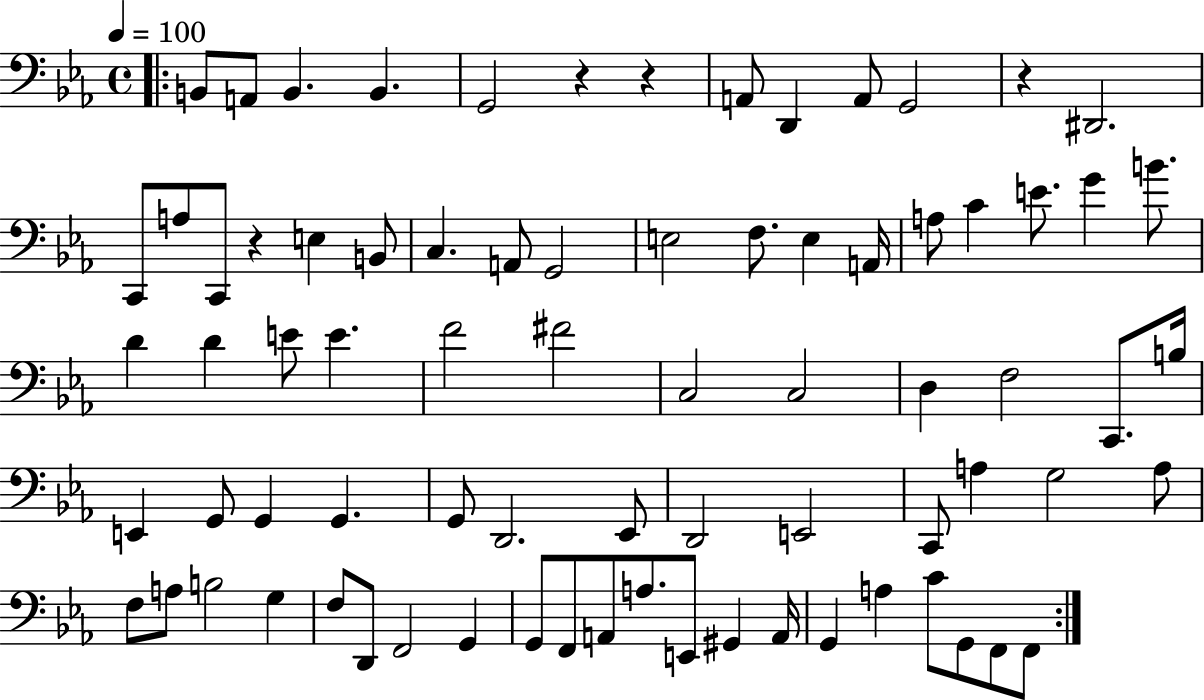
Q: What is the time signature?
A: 4/4